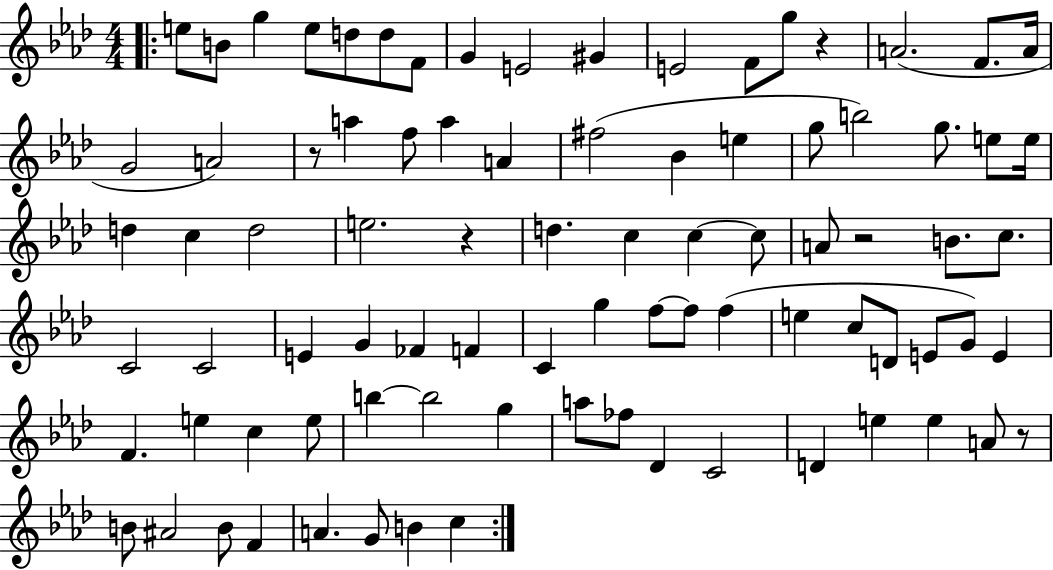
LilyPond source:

{
  \clef treble
  \numericTimeSignature
  \time 4/4
  \key aes \major
  \repeat volta 2 { \bar ".|:" e''8 b'8 g''4 e''8 d''8 d''8 f'8 | g'4 e'2 gis'4 | e'2 f'8 g''8 r4 | a'2.( f'8. a'16 | \break g'2 a'2) | r8 a''4 f''8 a''4 a'4 | fis''2( bes'4 e''4 | g''8 b''2) g''8. e''8 e''16 | \break d''4 c''4 d''2 | e''2. r4 | d''4. c''4 c''4~ c''8 | a'8 r2 b'8. c''8. | \break c'2 c'2 | e'4 g'4 fes'4 f'4 | c'4 g''4 f''8~ f''8 f''4( | e''4 c''8 d'8 e'8 g'8) e'4 | \break f'4. e''4 c''4 e''8 | b''4~ b''2 g''4 | a''8 fes''8 des'4 c'2 | d'4 e''4 e''4 a'8 r8 | \break b'8 ais'2 b'8 f'4 | a'4. g'8 b'4 c''4 | }
}